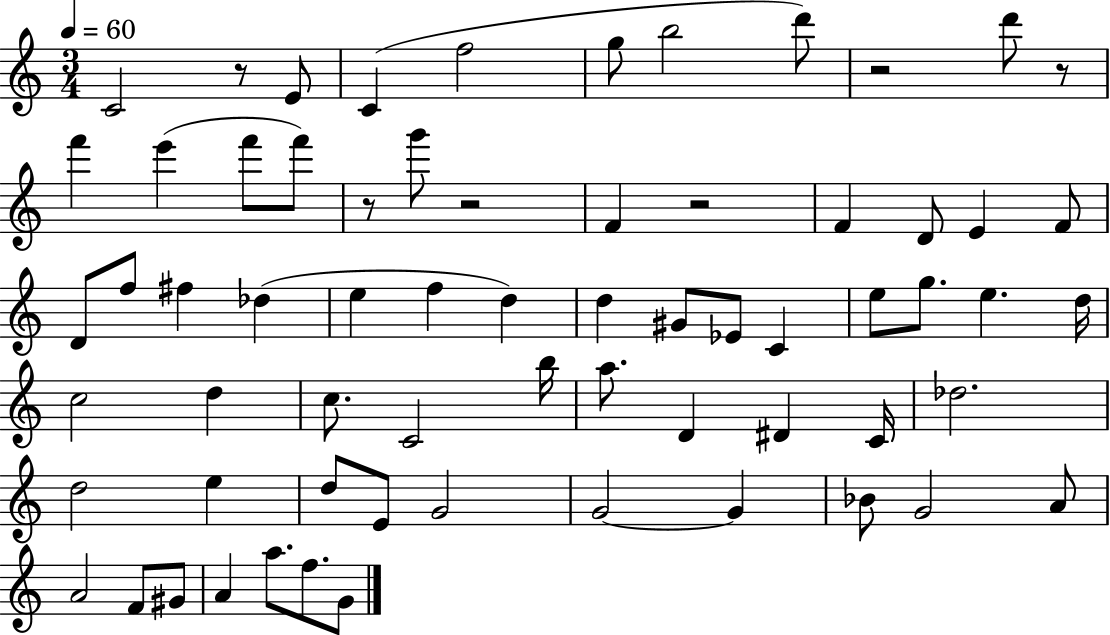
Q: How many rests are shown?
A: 6